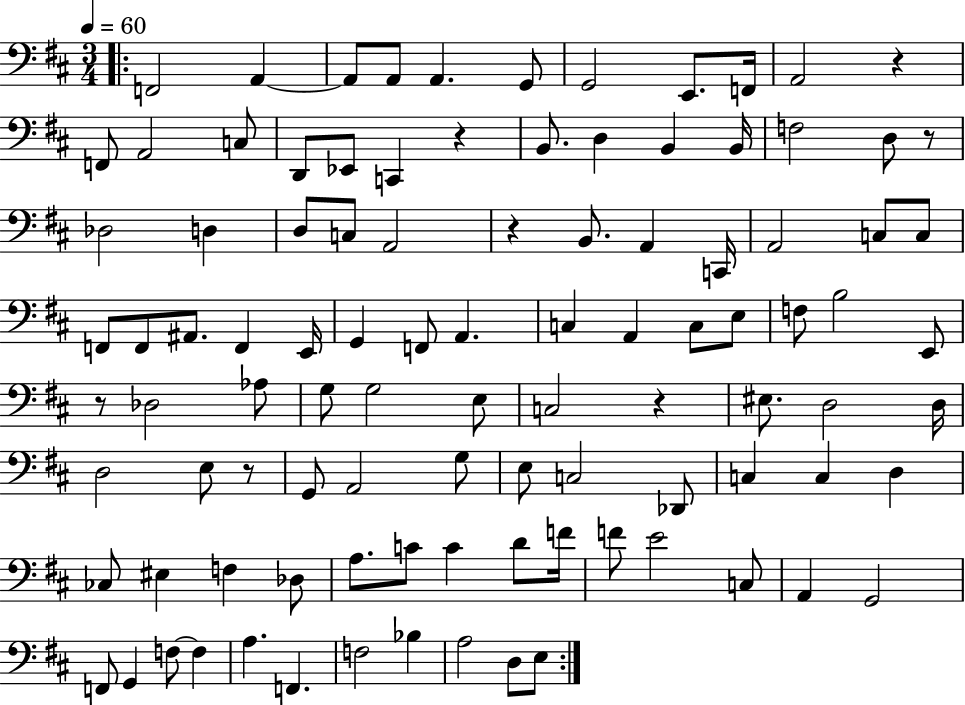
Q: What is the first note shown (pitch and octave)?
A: F2